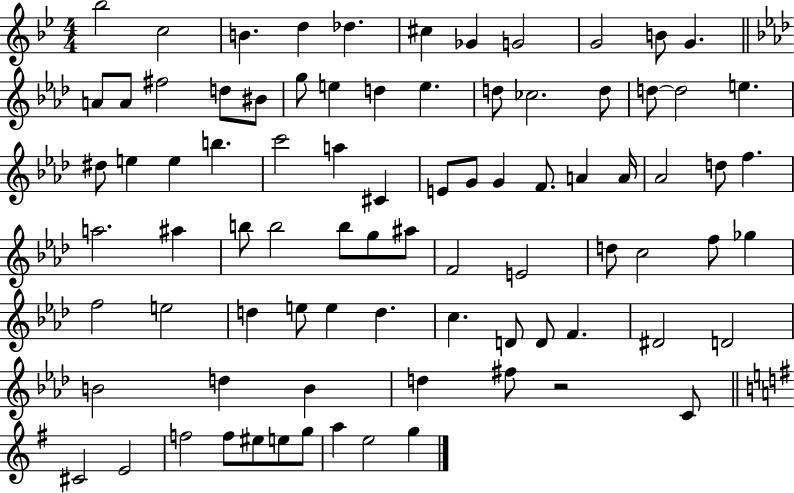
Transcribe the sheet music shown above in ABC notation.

X:1
T:
M:4/4
L:1/8
K:Bb
b4 c4 | =B3 d2 _d3 | ^c2 _G2 =G4 | G4 =B G3 ||
K:Ab
=A =A ^f4 =d ^B | g =e2 =d2 =e3 | =d _c6 =d | =d- =d4 =e3 |
^d =e2 =e2 =b3 | c'4 =a2 ^C2 | =E G G2 F3/2 =A2 =A/2 | A4 =d f3 |
=a6 ^a2 | =b =b4 =b g ^a | F4 =E4 | =d c4 f _g2 |
f4 =e4 | =d2 =e =e2 =d3 | c3 =D =D F3 | ^D4 =D4 |
=B4 =d2 =B2 | =d2 ^f z4 C ||
K:G
^C4 E4 | =f4 =f ^e =e g | a2 e4 g2 |]